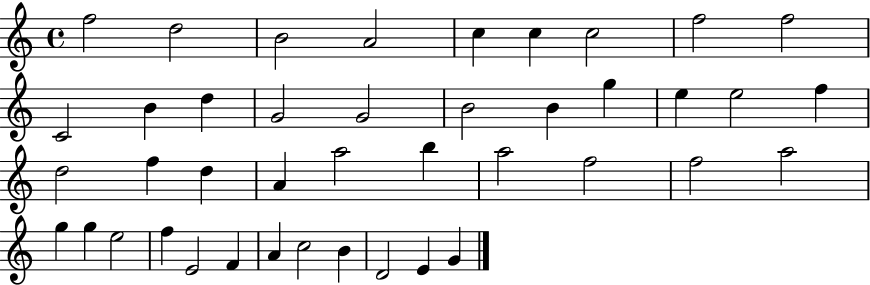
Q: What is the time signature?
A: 4/4